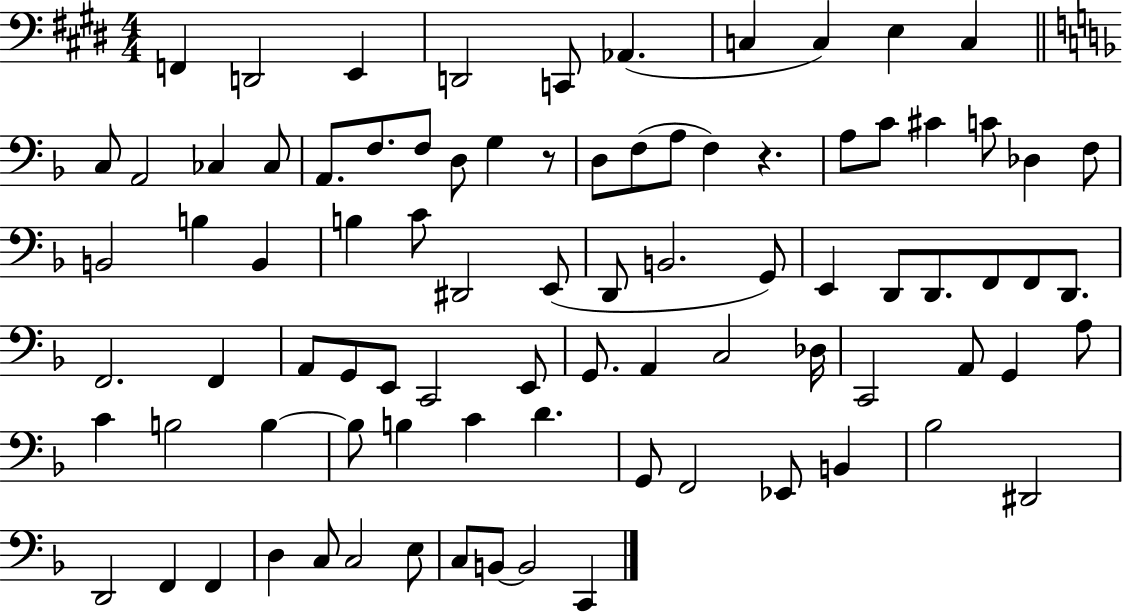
{
  \clef bass
  \numericTimeSignature
  \time 4/4
  \key e \major
  f,4 d,2 e,4 | d,2 c,8 aes,4.( | c4 c4) e4 c4 | \bar "||" \break \key f \major c8 a,2 ces4 ces8 | a,8. f8. f8 d8 g4 r8 | d8 f8( a8 f4) r4. | a8 c'8 cis'4 c'8 des4 f8 | \break b,2 b4 b,4 | b4 c'8 dis,2 e,8( | d,8 b,2. g,8) | e,4 d,8 d,8. f,8 f,8 d,8. | \break f,2. f,4 | a,8 g,8 e,8 c,2 e,8 | g,8. a,4 c2 des16 | c,2 a,8 g,4 a8 | \break c'4 b2 b4~ | b8 b4 c'4 d'4. | g,8 f,2 ees,8 b,4 | bes2 dis,2 | \break d,2 f,4 f,4 | d4 c8 c2 e8 | c8 b,8~ b,2 c,4 | \bar "|."
}